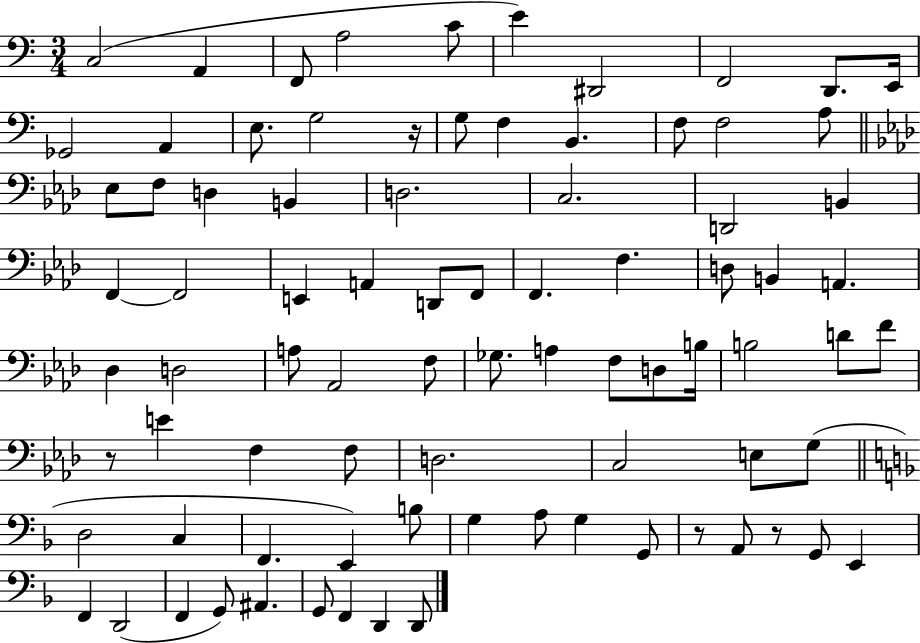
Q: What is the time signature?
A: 3/4